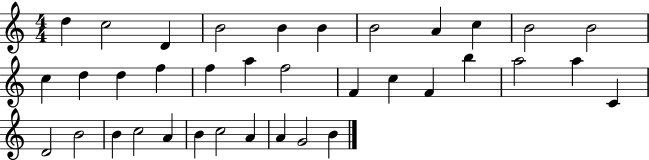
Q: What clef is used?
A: treble